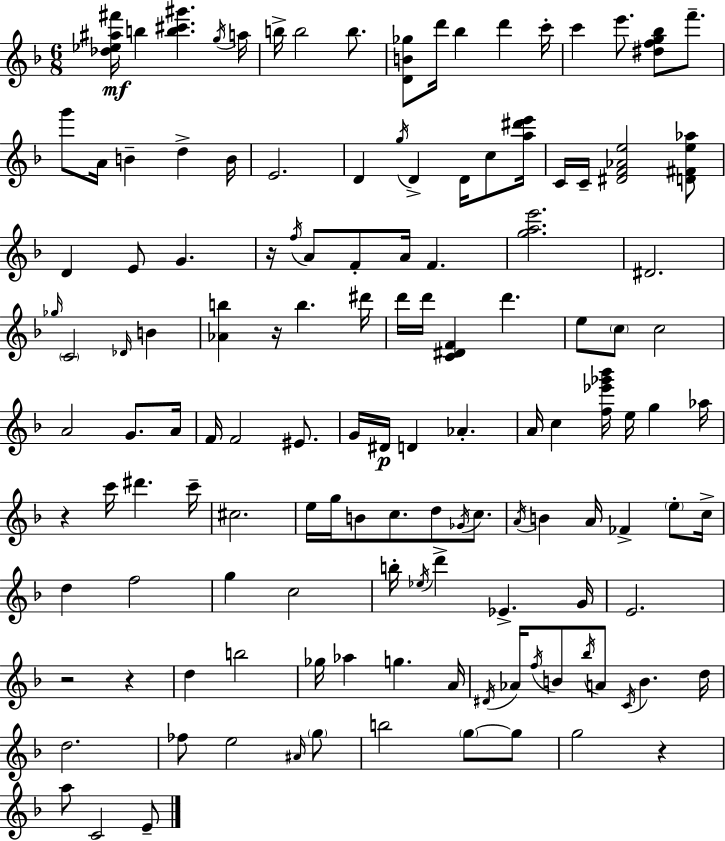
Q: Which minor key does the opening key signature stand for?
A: D minor